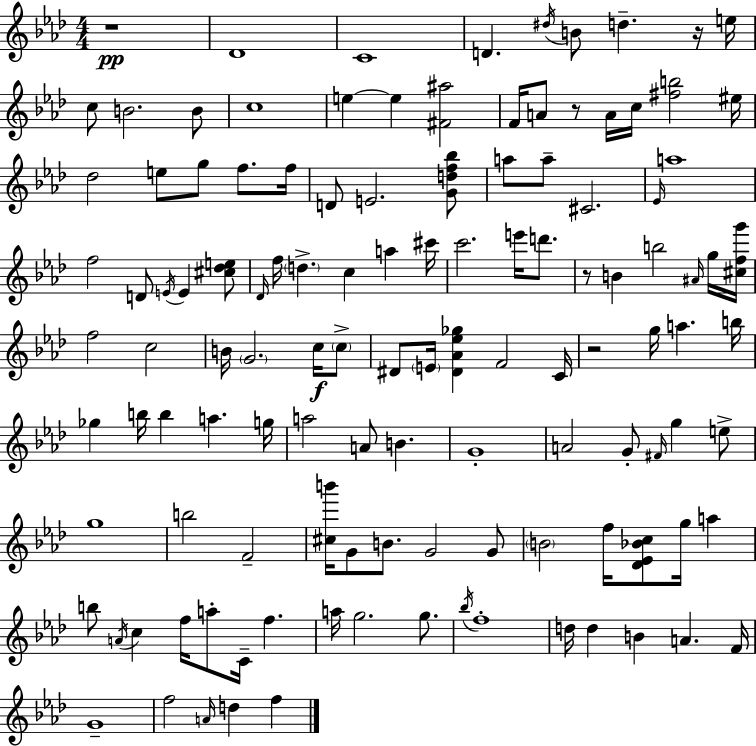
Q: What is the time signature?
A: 4/4